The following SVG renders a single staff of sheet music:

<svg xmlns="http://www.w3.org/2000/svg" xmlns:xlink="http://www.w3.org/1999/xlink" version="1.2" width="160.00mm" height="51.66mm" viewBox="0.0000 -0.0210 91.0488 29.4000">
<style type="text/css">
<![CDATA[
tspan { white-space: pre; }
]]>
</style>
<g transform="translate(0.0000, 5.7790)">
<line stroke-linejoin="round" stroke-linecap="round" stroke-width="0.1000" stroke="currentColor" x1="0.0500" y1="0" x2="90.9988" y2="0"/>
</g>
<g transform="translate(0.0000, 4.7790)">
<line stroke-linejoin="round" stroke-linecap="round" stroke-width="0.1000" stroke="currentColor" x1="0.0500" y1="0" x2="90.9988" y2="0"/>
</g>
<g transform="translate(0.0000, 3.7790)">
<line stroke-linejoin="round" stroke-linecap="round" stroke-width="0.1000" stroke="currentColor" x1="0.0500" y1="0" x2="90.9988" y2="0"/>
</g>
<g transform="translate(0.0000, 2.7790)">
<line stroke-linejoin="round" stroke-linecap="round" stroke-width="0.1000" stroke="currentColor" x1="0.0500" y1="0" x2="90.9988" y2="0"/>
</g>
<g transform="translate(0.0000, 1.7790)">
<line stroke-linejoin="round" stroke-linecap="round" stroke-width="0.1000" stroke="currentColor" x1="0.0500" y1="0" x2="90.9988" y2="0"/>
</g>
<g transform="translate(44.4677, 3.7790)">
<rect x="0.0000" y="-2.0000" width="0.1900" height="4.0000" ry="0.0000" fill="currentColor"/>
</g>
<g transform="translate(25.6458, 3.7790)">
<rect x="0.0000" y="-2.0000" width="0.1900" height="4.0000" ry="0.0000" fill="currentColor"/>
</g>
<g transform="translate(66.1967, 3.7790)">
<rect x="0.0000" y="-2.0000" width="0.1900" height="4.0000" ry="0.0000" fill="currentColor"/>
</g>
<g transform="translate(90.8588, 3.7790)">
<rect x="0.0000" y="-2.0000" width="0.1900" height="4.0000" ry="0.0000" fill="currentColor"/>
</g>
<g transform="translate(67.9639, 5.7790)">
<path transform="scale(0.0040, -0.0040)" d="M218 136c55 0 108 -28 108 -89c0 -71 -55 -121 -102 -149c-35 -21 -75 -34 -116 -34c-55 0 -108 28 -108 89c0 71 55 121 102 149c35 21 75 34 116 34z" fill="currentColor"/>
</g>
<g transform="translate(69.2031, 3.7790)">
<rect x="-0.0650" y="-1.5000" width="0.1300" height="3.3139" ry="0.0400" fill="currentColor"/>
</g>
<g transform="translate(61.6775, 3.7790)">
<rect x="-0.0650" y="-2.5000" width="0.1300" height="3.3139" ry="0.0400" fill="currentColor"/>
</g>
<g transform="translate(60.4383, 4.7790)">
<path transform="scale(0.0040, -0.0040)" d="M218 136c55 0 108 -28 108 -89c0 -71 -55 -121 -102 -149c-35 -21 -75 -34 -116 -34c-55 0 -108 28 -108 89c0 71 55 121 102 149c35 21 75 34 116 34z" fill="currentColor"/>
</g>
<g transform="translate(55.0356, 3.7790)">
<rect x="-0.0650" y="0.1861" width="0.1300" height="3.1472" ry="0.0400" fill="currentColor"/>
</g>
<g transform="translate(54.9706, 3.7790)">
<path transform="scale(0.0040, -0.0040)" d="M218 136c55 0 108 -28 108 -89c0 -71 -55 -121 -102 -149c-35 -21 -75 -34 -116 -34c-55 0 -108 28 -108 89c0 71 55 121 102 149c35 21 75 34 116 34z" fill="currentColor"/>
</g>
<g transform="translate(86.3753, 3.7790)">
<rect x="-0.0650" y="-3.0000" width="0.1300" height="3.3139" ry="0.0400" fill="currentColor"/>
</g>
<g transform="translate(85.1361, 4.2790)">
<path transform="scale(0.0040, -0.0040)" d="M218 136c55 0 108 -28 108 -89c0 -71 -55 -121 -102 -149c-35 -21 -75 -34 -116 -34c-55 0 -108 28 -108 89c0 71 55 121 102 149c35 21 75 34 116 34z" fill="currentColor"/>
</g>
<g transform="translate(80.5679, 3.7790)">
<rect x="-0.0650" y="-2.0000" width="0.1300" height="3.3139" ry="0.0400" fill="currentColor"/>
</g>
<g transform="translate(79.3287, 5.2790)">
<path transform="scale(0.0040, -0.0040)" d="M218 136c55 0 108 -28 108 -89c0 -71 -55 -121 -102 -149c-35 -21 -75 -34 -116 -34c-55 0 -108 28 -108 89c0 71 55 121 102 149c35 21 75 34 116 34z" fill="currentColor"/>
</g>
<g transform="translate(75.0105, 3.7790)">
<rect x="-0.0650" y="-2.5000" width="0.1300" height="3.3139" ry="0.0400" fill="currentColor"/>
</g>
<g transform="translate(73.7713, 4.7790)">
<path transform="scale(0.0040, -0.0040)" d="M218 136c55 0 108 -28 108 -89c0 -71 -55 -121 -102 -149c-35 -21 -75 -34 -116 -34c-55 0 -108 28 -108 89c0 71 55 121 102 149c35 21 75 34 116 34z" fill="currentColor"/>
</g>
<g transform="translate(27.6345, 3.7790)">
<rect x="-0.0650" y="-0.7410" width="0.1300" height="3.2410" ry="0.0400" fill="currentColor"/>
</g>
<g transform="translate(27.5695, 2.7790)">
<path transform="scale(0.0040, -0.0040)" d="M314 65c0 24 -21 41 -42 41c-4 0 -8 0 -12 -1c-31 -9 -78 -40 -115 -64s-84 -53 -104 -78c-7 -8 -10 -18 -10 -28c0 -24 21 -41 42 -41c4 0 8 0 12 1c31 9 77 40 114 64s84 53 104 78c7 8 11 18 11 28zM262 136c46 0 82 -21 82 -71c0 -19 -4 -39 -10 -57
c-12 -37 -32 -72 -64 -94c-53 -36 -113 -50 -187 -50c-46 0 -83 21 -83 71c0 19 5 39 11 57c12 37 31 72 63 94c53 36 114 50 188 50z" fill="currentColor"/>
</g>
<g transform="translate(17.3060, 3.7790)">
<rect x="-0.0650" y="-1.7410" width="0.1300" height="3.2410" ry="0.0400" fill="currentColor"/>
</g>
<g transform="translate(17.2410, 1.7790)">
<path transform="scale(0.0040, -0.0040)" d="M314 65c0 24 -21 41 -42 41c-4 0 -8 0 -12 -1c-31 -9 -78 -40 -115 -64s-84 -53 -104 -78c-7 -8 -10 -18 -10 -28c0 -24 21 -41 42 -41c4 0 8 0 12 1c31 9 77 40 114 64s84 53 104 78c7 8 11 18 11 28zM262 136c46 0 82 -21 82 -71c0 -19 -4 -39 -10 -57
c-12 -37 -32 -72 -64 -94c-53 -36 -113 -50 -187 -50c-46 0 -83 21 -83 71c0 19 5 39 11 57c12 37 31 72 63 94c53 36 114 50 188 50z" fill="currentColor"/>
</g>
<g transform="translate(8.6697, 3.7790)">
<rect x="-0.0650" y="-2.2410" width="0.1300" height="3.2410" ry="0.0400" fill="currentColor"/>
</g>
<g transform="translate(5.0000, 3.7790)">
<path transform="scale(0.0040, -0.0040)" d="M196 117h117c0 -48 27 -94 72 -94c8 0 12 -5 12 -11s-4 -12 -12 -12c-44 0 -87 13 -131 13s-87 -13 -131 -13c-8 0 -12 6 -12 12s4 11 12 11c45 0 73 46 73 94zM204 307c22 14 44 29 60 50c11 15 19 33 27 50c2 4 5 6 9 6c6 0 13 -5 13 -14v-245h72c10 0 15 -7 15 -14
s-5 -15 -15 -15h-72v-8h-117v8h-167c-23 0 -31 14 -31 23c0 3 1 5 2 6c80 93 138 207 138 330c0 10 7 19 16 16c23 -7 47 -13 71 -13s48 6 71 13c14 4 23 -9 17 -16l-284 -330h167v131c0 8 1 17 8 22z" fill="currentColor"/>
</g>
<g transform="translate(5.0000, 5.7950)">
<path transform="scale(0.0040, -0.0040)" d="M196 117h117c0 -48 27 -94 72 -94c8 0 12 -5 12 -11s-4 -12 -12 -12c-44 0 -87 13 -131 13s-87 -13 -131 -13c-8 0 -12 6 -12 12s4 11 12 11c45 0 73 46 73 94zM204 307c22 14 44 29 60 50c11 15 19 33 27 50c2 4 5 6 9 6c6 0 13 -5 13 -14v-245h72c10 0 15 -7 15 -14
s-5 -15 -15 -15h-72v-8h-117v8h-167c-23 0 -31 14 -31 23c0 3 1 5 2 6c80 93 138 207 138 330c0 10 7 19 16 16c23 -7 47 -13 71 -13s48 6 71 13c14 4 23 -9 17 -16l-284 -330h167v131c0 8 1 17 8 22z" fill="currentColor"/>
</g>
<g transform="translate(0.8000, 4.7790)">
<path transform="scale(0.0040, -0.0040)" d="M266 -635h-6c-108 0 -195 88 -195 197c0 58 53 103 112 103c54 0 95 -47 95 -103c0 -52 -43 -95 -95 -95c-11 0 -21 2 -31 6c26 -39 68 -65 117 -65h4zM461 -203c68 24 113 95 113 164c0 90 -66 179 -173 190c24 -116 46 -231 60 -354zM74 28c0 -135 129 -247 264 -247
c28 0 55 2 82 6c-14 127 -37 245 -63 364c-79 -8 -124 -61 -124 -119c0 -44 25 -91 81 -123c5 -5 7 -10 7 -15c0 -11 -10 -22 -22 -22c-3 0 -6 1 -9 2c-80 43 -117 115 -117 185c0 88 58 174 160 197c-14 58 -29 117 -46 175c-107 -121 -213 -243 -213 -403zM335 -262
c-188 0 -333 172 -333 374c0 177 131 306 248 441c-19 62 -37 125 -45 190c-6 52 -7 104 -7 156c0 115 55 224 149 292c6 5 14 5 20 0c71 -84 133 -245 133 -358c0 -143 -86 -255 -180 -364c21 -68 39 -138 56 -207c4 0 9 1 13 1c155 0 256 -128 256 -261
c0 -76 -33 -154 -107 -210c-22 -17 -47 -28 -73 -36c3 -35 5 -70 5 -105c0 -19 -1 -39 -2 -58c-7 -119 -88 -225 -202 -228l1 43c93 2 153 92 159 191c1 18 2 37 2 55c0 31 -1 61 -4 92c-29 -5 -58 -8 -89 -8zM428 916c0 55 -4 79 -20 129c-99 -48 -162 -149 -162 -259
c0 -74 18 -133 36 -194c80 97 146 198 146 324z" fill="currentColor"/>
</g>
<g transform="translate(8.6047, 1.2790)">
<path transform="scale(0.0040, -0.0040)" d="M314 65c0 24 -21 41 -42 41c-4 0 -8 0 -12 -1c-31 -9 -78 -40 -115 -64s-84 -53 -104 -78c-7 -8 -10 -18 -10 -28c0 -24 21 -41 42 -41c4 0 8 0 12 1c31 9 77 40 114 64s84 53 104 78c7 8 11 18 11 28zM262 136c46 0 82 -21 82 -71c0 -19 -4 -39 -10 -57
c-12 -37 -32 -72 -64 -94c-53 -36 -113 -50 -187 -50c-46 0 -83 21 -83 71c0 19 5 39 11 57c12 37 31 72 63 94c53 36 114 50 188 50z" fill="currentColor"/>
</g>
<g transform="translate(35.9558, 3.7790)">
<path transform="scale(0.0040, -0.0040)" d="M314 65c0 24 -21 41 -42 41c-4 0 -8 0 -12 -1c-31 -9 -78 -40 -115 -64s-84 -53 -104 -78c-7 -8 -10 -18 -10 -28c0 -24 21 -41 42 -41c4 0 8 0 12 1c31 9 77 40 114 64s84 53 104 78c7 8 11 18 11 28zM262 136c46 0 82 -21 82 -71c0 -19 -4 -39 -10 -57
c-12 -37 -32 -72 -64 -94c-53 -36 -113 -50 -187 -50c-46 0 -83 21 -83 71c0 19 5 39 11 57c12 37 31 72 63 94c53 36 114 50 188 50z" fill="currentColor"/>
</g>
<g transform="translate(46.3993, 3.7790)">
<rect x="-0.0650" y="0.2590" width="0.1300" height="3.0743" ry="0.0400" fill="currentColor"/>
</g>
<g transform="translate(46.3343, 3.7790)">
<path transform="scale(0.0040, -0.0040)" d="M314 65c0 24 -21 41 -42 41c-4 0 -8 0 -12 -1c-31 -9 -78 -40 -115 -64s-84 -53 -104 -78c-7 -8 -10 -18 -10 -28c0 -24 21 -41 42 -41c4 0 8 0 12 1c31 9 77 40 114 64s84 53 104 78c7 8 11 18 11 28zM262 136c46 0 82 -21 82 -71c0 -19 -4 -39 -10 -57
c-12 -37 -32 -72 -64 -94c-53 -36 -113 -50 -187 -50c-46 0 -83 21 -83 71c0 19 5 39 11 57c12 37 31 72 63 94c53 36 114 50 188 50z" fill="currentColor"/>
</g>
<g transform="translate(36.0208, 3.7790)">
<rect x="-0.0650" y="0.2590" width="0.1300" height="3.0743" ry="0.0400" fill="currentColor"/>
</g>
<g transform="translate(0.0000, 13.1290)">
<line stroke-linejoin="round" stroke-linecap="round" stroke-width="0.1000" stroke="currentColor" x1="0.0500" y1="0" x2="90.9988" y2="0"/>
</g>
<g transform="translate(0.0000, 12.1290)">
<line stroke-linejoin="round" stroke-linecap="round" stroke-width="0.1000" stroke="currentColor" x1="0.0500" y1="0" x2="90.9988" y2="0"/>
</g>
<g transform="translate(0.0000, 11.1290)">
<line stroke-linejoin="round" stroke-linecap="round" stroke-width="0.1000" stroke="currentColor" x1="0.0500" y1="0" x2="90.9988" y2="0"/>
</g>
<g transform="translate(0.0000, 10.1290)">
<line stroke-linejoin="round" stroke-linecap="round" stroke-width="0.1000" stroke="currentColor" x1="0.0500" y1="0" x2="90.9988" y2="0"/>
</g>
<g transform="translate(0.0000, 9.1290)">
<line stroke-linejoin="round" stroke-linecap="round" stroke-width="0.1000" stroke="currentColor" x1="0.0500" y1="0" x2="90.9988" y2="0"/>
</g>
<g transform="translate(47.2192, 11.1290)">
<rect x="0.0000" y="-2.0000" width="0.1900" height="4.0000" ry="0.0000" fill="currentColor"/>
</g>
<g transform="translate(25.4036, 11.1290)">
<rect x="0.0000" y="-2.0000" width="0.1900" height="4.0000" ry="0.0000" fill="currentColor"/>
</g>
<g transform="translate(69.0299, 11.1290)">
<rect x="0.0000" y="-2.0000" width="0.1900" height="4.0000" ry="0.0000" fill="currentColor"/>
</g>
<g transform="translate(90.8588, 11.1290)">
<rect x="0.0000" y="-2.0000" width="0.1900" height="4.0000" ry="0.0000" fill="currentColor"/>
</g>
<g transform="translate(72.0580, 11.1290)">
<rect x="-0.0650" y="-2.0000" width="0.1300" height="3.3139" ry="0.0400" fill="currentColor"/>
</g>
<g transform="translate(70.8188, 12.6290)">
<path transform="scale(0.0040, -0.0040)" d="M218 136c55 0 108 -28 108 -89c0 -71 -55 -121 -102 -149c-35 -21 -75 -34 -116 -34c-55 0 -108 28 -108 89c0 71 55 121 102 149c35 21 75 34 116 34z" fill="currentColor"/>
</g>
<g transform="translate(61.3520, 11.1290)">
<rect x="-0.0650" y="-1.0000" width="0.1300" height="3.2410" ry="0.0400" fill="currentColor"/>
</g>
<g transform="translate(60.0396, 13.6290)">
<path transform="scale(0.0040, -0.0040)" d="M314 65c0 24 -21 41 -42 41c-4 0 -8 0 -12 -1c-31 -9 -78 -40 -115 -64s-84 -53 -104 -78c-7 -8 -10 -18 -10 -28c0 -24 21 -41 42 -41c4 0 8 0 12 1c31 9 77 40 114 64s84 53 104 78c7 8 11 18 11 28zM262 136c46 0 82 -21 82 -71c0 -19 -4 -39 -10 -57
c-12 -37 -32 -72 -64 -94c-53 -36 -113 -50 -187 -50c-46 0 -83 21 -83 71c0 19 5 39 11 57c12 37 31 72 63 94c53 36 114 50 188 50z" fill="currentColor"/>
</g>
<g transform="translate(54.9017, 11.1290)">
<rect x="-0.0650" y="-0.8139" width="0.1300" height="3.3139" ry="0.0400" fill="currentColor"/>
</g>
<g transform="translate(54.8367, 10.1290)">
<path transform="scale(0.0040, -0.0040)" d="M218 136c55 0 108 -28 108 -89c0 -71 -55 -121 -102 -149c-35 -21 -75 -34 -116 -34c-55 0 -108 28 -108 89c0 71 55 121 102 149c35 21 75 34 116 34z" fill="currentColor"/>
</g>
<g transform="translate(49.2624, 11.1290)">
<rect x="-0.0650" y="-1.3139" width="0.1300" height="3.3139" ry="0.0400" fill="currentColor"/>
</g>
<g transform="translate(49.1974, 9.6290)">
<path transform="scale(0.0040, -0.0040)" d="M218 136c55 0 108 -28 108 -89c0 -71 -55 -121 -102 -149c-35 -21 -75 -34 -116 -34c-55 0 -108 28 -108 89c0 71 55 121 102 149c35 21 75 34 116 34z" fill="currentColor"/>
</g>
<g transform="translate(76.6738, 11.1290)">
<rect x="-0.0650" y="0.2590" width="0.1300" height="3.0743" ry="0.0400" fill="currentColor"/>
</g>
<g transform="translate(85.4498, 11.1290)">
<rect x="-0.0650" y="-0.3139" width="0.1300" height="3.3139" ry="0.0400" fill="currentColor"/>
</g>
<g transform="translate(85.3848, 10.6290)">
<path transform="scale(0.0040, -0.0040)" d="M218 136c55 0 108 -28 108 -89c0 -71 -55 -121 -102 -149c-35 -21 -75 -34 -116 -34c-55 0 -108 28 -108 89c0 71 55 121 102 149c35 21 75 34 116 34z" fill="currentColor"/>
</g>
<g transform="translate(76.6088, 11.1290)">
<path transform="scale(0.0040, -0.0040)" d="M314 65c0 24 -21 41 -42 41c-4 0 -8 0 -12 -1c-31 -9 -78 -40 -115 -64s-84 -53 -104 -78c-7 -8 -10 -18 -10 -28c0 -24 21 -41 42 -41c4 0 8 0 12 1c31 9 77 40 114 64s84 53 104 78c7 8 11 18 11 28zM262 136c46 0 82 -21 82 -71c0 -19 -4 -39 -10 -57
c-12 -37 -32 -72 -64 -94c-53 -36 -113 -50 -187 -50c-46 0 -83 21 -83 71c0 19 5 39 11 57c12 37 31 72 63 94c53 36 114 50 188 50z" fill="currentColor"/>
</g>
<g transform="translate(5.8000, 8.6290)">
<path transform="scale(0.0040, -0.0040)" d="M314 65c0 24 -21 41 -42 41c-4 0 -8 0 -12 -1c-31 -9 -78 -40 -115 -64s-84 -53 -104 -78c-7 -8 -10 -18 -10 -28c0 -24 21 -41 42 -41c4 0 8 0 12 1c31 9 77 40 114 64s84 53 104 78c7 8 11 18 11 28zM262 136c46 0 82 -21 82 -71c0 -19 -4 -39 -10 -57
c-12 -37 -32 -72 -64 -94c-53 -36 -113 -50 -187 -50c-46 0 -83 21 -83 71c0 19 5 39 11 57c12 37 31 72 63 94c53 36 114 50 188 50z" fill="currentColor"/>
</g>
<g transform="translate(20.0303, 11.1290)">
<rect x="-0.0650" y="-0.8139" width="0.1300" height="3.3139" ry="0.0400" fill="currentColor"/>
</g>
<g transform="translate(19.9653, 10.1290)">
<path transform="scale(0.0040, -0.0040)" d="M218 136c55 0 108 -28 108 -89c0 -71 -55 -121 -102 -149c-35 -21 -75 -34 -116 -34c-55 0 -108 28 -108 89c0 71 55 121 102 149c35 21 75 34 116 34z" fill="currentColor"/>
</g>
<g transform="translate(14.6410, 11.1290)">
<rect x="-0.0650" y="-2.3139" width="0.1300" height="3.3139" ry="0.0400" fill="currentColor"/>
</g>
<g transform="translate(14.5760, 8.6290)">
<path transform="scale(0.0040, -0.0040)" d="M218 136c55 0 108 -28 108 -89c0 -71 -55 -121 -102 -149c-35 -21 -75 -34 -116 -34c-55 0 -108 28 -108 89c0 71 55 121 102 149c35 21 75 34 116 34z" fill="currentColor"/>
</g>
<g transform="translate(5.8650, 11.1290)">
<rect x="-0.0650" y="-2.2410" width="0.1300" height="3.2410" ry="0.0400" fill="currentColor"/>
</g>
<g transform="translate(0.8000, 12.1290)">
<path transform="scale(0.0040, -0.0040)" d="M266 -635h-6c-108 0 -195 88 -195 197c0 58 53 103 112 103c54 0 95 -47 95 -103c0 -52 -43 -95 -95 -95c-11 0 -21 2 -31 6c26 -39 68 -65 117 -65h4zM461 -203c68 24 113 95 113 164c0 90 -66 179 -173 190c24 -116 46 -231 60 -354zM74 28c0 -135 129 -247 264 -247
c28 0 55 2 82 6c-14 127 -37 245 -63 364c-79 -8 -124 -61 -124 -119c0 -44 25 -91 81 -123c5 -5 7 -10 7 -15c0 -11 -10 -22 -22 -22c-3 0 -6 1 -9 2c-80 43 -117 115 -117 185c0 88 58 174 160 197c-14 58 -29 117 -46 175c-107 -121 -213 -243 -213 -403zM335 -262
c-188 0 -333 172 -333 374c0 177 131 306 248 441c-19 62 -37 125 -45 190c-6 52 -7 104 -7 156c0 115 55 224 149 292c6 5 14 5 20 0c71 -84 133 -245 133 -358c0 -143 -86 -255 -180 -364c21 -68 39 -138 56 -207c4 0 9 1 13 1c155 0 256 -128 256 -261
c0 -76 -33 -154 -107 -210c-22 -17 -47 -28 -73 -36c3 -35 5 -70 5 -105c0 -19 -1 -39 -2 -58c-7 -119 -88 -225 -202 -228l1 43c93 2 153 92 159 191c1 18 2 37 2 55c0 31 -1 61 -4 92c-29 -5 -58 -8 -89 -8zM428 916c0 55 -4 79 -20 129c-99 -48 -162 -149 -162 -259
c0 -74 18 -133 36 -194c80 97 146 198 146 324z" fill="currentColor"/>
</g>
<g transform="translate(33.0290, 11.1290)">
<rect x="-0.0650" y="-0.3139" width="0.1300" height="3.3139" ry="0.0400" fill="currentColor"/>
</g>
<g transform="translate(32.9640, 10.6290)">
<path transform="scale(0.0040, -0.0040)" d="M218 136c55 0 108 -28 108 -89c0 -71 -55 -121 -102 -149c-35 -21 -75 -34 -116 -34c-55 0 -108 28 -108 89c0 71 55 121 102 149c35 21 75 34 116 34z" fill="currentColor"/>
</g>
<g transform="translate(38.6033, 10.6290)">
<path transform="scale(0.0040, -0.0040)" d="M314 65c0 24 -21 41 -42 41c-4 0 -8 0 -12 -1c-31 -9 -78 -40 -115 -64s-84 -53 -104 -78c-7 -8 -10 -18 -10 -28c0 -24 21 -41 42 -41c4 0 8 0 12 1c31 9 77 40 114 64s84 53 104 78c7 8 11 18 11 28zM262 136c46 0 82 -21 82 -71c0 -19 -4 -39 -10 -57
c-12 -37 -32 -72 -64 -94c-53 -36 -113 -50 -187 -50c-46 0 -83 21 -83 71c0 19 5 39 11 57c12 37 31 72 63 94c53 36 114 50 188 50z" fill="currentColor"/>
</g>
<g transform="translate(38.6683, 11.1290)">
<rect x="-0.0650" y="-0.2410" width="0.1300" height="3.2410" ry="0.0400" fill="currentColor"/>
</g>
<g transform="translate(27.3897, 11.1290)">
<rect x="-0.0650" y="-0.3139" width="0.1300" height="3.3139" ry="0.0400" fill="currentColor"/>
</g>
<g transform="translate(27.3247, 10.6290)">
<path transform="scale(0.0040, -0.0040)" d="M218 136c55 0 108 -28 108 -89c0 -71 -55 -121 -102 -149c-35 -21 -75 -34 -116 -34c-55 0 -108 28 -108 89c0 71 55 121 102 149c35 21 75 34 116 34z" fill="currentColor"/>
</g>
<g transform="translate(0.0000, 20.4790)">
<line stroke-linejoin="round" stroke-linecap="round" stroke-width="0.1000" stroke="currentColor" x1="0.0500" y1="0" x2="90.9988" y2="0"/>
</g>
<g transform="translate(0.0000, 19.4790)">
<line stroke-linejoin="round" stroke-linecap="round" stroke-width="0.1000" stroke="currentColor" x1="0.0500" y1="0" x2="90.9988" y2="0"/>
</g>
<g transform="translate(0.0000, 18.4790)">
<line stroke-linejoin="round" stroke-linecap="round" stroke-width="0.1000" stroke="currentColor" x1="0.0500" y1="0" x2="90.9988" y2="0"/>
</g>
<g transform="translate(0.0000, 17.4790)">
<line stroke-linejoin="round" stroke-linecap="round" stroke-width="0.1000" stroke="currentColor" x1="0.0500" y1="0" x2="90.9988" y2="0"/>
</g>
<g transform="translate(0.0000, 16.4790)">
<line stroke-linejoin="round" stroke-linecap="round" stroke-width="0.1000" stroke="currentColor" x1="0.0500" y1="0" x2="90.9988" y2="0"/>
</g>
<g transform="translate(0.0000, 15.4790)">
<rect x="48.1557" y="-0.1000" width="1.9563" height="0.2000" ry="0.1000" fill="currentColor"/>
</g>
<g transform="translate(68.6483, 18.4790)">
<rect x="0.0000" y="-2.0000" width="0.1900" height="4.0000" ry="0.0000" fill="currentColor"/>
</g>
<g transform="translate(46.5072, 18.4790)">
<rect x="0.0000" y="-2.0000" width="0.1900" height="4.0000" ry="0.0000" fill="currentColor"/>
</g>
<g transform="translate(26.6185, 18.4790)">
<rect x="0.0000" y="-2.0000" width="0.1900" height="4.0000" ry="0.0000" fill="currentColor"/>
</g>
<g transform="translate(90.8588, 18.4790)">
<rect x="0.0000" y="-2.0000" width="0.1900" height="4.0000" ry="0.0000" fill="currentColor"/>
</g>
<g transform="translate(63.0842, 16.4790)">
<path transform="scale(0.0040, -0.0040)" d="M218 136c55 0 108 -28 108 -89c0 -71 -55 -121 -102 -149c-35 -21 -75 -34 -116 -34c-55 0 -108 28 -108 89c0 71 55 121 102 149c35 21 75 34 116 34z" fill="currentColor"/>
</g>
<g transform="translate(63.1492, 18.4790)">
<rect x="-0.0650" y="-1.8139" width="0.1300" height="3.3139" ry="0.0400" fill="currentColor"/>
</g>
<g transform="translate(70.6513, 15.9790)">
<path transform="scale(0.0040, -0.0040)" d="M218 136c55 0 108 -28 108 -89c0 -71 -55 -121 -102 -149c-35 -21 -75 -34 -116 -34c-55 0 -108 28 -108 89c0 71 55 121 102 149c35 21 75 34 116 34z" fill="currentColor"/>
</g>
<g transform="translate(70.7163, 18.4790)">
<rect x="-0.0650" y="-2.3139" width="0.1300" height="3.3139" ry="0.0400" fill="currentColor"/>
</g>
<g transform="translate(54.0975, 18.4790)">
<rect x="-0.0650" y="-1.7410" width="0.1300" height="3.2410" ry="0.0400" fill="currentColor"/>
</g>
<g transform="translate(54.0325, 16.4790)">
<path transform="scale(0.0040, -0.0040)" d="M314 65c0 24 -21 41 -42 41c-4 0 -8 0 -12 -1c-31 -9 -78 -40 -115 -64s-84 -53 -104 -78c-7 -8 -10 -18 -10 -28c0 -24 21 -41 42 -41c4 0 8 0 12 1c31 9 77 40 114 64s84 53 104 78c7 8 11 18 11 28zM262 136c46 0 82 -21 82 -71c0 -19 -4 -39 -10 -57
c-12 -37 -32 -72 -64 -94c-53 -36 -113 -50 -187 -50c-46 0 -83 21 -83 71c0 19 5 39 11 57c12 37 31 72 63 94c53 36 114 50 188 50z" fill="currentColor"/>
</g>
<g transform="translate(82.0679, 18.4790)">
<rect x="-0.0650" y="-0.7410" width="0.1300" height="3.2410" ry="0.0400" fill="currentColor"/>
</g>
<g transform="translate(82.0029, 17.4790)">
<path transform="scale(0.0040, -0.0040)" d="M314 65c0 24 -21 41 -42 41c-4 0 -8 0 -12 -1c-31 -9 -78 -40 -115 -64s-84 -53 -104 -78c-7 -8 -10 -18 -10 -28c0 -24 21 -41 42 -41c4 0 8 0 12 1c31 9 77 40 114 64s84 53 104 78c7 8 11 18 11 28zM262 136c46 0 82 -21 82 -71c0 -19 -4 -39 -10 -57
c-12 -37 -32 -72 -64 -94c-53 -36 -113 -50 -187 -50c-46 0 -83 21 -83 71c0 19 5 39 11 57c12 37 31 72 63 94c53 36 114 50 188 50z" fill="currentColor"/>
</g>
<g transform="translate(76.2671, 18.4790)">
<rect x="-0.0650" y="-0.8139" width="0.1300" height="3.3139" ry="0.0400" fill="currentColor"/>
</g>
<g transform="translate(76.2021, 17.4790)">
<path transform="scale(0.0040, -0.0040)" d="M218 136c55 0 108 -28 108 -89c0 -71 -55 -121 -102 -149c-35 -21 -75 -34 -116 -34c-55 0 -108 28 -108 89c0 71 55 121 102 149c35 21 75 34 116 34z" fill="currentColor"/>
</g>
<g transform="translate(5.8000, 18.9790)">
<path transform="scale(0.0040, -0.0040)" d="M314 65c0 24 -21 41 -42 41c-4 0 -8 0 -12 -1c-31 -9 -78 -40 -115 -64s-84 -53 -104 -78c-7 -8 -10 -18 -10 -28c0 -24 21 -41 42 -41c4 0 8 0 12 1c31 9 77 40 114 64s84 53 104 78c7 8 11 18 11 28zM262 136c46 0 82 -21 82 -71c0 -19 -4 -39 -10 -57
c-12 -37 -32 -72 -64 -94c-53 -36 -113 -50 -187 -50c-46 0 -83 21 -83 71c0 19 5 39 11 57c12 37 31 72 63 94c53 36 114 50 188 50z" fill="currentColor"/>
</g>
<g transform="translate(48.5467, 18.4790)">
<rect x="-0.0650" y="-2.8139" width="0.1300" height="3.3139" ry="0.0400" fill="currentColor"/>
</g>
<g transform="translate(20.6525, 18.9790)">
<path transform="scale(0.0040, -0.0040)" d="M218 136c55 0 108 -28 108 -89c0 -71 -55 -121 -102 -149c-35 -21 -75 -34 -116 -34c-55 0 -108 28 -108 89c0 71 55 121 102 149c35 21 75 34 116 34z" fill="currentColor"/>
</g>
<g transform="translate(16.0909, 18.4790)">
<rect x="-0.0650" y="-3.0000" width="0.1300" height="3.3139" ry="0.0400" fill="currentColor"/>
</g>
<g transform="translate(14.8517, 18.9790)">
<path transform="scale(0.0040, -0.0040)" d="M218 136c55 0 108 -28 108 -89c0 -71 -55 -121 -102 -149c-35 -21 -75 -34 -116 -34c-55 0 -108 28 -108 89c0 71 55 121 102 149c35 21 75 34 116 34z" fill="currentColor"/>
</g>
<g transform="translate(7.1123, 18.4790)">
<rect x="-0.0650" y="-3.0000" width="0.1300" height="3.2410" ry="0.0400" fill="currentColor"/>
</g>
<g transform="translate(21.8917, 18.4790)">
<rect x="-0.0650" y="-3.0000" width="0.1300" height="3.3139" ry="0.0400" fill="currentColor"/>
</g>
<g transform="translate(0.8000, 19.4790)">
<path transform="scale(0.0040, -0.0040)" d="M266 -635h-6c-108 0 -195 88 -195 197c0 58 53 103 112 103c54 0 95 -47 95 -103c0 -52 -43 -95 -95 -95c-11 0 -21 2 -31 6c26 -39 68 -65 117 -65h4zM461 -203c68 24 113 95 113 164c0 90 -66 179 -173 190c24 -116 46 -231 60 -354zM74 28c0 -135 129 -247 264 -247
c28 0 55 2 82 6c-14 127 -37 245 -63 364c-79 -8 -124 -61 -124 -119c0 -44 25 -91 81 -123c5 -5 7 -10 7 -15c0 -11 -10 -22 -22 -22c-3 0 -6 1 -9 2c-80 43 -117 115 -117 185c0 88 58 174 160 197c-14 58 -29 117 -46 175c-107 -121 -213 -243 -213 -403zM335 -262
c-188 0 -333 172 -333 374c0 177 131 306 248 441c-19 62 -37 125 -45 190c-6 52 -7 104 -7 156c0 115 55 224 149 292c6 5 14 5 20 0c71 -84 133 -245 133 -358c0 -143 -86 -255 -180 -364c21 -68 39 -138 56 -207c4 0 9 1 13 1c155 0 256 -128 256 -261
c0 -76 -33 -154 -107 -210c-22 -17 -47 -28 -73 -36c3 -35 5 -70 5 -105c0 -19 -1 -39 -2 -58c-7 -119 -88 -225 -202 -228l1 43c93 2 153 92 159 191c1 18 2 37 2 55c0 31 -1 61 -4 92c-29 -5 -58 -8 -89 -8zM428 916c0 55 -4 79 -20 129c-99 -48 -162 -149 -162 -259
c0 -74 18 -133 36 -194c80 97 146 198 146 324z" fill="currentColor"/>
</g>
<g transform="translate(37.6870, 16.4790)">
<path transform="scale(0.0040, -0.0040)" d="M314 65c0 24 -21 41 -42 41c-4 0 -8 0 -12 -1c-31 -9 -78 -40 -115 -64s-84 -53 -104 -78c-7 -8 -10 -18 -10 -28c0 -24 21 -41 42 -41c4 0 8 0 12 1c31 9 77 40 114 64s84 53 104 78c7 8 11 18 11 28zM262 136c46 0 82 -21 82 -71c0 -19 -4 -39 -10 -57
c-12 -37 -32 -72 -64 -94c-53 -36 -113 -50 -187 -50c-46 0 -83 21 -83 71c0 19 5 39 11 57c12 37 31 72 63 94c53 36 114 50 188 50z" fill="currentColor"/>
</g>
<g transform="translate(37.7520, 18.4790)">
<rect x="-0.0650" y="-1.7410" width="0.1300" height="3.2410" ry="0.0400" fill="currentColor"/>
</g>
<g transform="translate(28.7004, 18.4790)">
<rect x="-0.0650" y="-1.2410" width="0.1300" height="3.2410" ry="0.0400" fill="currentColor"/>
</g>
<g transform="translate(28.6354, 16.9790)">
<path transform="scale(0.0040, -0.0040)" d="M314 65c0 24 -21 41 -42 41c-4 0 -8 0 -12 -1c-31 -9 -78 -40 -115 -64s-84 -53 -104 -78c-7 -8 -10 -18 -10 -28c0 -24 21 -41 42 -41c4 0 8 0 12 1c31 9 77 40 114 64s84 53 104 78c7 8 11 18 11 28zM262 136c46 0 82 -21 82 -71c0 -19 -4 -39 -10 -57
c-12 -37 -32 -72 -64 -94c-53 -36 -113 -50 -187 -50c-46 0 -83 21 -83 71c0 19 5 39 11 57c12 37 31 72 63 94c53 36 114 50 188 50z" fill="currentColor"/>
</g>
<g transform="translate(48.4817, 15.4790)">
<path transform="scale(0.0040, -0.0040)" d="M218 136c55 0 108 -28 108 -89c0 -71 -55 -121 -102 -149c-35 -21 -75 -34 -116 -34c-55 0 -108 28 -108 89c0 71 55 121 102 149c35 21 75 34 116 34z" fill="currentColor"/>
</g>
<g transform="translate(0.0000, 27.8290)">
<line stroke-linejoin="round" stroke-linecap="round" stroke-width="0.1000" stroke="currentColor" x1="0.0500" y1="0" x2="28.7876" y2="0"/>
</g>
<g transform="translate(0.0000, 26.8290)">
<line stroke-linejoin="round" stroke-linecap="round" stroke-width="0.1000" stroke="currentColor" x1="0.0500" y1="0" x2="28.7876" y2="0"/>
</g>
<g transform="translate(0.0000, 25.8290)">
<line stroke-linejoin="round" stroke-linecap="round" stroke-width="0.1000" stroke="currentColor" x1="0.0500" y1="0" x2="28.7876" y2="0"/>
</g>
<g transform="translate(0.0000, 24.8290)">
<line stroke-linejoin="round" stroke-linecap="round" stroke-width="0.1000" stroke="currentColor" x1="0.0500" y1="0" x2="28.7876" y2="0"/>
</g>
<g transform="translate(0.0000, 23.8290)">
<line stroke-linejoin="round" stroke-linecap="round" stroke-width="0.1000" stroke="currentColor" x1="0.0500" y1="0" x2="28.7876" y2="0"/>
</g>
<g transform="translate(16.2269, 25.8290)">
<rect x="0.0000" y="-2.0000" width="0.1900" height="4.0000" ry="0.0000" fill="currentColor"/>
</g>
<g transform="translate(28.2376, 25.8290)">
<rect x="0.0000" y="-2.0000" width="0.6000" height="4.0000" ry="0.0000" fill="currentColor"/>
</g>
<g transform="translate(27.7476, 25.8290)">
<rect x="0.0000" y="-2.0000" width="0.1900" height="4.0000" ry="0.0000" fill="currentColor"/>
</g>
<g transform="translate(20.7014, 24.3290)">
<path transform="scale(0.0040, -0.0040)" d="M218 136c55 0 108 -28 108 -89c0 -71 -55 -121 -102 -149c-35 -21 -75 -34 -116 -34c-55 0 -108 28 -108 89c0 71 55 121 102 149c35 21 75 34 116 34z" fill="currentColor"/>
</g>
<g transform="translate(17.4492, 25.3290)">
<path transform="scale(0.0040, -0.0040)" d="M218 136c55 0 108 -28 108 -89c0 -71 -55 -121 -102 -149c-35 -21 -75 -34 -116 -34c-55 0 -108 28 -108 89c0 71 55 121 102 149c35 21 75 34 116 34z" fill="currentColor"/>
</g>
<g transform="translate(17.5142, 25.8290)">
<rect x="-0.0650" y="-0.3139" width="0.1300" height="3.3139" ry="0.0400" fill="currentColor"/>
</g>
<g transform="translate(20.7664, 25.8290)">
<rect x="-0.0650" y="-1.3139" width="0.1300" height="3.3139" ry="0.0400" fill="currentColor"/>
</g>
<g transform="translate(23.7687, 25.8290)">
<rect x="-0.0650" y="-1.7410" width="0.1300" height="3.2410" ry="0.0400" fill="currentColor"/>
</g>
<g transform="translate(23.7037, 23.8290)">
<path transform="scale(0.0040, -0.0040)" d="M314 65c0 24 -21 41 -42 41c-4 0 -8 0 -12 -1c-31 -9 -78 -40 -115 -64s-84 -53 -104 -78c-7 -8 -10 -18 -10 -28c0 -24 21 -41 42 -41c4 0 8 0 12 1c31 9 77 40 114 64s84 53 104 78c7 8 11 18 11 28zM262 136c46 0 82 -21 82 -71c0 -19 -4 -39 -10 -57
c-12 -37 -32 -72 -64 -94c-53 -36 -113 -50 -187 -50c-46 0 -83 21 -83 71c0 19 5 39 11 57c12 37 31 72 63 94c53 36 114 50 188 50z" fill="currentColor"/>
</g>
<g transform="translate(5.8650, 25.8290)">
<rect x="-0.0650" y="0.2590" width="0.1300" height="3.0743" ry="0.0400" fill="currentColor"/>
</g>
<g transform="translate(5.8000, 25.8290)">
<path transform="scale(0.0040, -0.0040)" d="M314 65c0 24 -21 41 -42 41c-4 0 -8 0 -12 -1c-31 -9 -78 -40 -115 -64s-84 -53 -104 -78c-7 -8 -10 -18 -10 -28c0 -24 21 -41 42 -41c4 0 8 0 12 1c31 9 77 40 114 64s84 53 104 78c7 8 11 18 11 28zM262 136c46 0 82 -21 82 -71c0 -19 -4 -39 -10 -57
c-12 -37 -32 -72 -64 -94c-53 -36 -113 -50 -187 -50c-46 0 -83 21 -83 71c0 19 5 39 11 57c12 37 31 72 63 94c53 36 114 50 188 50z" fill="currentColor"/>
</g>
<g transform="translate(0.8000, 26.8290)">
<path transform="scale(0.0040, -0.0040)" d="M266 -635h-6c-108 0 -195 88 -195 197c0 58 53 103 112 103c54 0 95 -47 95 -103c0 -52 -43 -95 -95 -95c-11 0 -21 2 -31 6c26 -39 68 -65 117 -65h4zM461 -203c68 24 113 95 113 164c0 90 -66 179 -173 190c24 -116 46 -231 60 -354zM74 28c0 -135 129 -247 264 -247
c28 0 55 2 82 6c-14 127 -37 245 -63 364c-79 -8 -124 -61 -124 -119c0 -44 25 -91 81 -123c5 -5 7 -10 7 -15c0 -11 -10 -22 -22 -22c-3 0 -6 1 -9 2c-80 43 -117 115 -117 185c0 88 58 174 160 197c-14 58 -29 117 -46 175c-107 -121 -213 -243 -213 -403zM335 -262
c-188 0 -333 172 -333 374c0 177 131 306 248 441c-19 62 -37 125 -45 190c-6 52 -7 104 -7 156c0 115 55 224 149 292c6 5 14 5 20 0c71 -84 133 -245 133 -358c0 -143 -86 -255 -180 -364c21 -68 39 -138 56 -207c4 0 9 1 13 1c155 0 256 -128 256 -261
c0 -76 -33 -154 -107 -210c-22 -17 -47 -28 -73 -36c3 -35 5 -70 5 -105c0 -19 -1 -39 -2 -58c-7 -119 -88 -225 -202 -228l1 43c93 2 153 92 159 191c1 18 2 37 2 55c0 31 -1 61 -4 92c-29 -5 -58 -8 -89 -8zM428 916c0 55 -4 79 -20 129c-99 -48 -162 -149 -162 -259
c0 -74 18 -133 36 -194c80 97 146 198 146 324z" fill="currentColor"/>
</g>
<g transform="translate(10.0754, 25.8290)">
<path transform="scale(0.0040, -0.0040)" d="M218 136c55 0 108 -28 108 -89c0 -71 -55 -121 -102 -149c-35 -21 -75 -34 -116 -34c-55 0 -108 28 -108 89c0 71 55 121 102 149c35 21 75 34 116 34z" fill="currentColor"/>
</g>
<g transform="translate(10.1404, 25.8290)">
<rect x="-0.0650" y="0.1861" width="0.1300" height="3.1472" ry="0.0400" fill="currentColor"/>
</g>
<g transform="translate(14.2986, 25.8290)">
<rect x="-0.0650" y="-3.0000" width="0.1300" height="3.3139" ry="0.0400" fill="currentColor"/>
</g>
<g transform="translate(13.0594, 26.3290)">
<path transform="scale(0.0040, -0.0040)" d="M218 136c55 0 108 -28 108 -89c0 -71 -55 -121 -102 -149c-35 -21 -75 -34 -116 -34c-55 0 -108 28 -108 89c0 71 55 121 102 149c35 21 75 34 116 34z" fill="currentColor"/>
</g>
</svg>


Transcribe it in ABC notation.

X:1
T:
M:4/4
L:1/8
K:C
g4 f4 | d4 B4 | B4 B2 G2 | E2 G2 F2 A2 |
g4 g2 d2 | c2 c2 c4 | e2 d2 D4 | F2 B4 c2 |
A4 A2 A2 | e4 f4 | a2 f4 f2 | g2 d2 d4 |
B4 B2 A2 | c2 e2 f4 |]